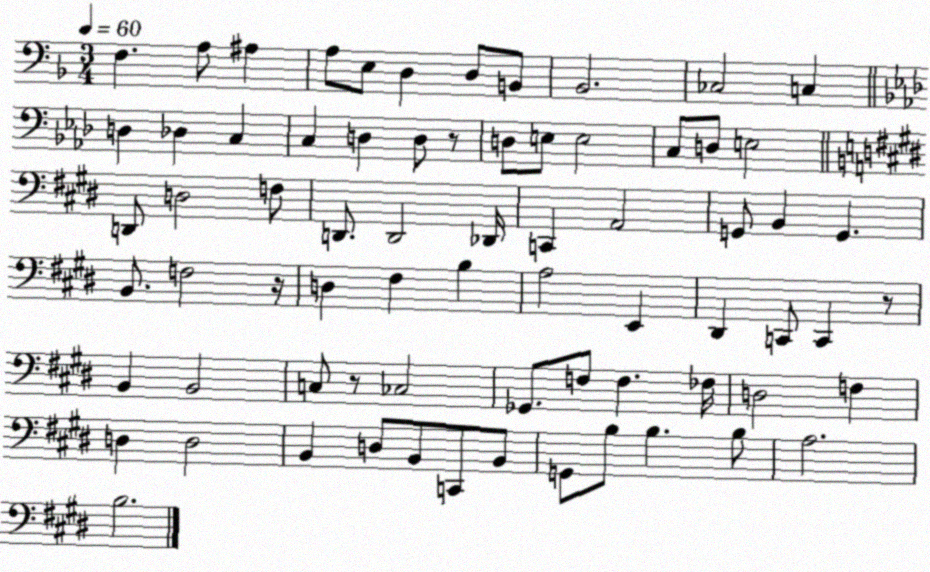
X:1
T:
M:3/4
L:1/8
Q:1/4=60
K:F clef=bass
F,3 A, ^A,2 | A, E, D,2 D, =B,, | B,,6 | _C,4 =C,2 ||
K:Ab clef=bass
=D,2 _D,2 C,2 | C,2 =D,2 =D, z | =D, =E, =E,4 | C, =D, =E,4 ||
K:E clef=bass
=D,, =D,4 =F, | =D,,3/2 =D,,4 _D,,/2 | =C,,2 A,,4 | =G,, B,,2 =G,,3 |
B,,3/2 =F,4 z/2 | =D,2 F,2 B,2 | A,4 E,,2 | D,,2 =C,, =C,,2 z |
B,,2 B,,4 | =C, z _C,4 | _G,,3/2 =F, =F,3 _F,/2 | =D,4 =F,2 |
=D,2 =D,4 | B,,2 =D, B,, =C,, B,, | =G,, B, B,3 B, | A,6 |
B,6 |]